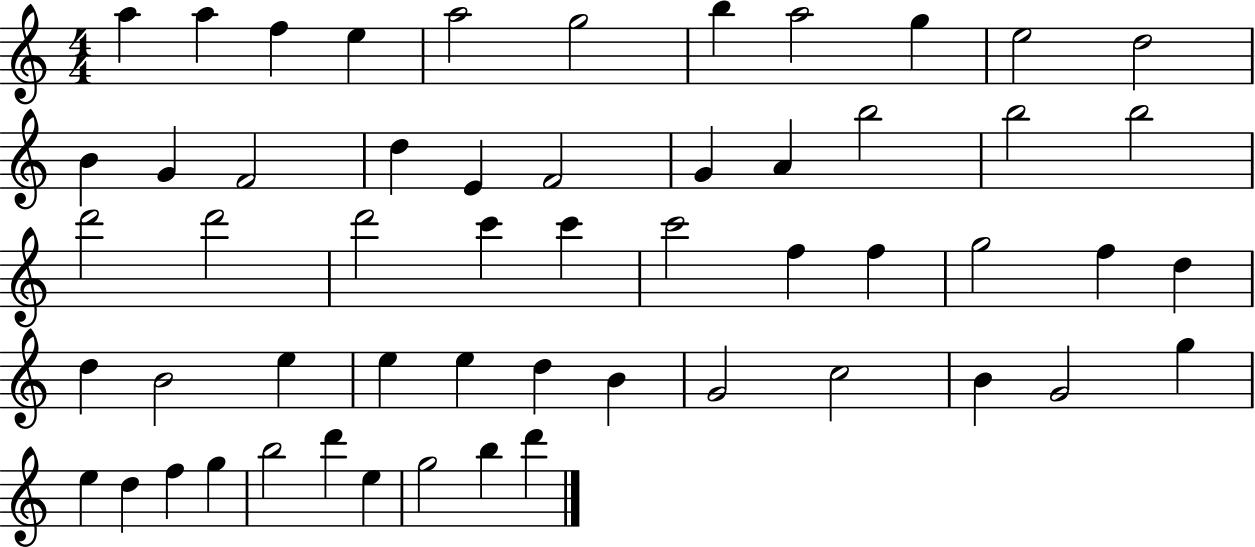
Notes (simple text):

A5/q A5/q F5/q E5/q A5/h G5/h B5/q A5/h G5/q E5/h D5/h B4/q G4/q F4/h D5/q E4/q F4/h G4/q A4/q B5/h B5/h B5/h D6/h D6/h D6/h C6/q C6/q C6/h F5/q F5/q G5/h F5/q D5/q D5/q B4/h E5/q E5/q E5/q D5/q B4/q G4/h C5/h B4/q G4/h G5/q E5/q D5/q F5/q G5/q B5/h D6/q E5/q G5/h B5/q D6/q